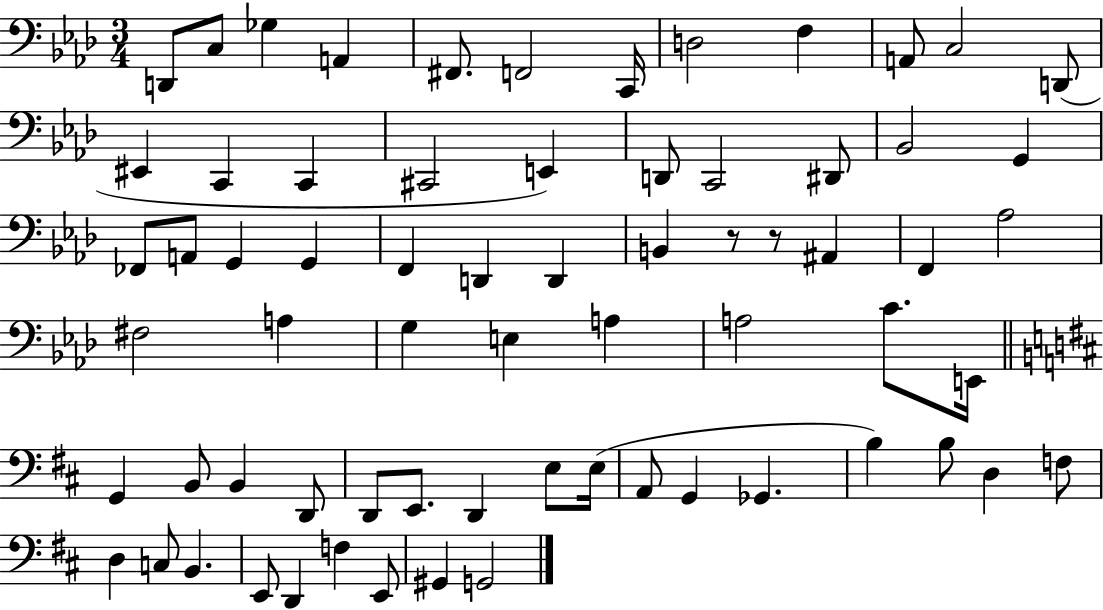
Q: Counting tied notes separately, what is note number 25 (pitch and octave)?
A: G2